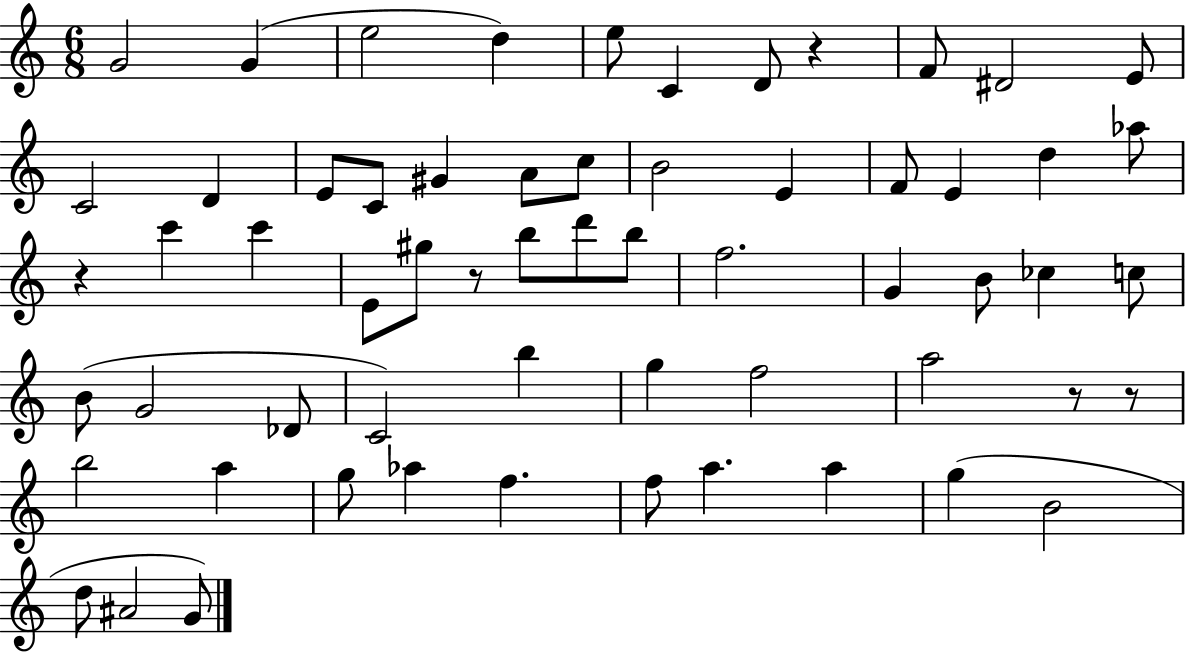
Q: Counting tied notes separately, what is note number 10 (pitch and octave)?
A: E4